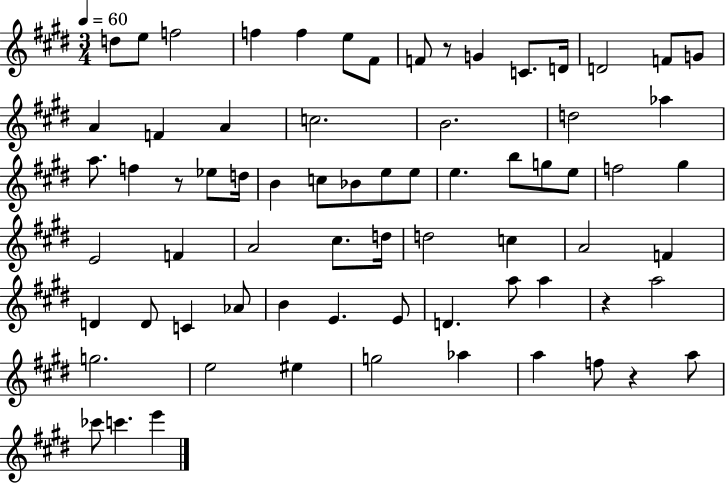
D5/e E5/e F5/h F5/q F5/q E5/e F#4/e F4/e R/e G4/q C4/e. D4/s D4/h F4/e G4/e A4/q F4/q A4/q C5/h. B4/h. D5/h Ab5/q A5/e. F5/q R/e Eb5/e D5/s B4/q C5/e Bb4/e E5/e E5/e E5/q. B5/e G5/e E5/e F5/h G#5/q E4/h F4/q A4/h C#5/e. D5/s D5/h C5/q A4/h F4/q D4/q D4/e C4/q Ab4/e B4/q E4/q. E4/e D4/q. A5/e A5/q R/q A5/h G5/h. E5/h E#5/q G5/h Ab5/q A5/q F5/e R/q A5/e Cb6/e C6/q. E6/q